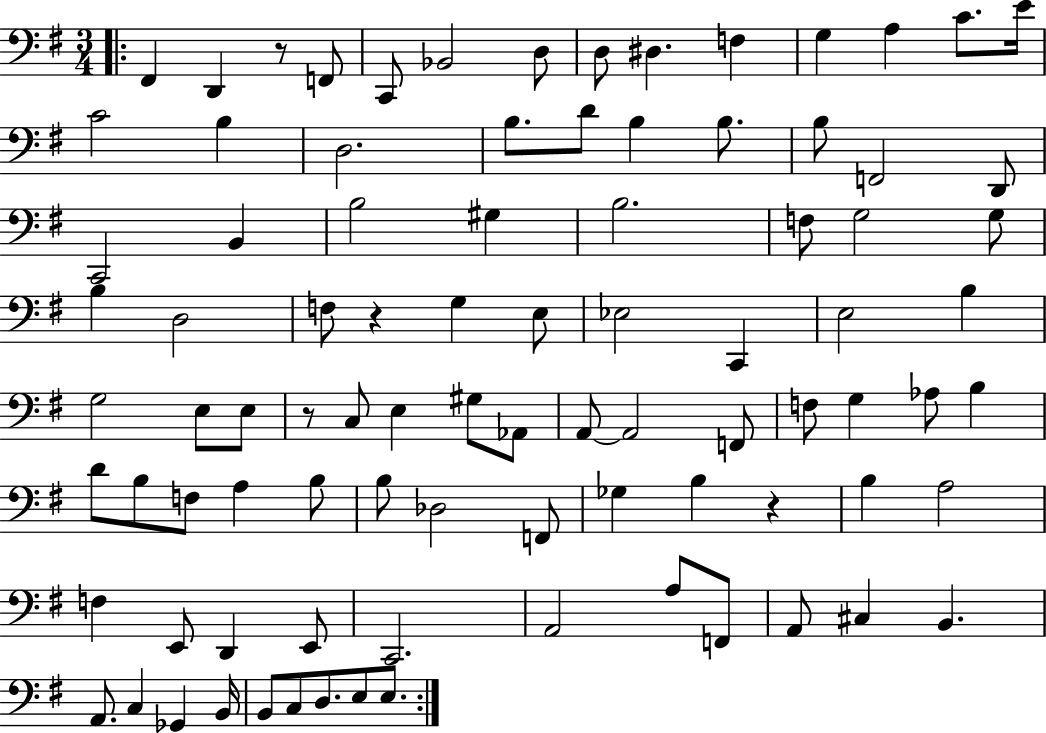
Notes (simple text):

F#2/q D2/q R/e F2/e C2/e Bb2/h D3/e D3/e D#3/q. F3/q G3/q A3/q C4/e. E4/s C4/h B3/q D3/h. B3/e. D4/e B3/q B3/e. B3/e F2/h D2/e C2/h B2/q B3/h G#3/q B3/h. F3/e G3/h G3/e B3/q D3/h F3/e R/q G3/q E3/e Eb3/h C2/q E3/h B3/q G3/h E3/e E3/e R/e C3/e E3/q G#3/e Ab2/e A2/e A2/h F2/e F3/e G3/q Ab3/e B3/q D4/e B3/e F3/e A3/q B3/e B3/e Db3/h F2/e Gb3/q B3/q R/q B3/q A3/h F3/q E2/e D2/q E2/e C2/h. A2/h A3/e F2/e A2/e C#3/q B2/q. A2/e. C3/q Gb2/q B2/s B2/e C3/e D3/e. E3/e E3/e.